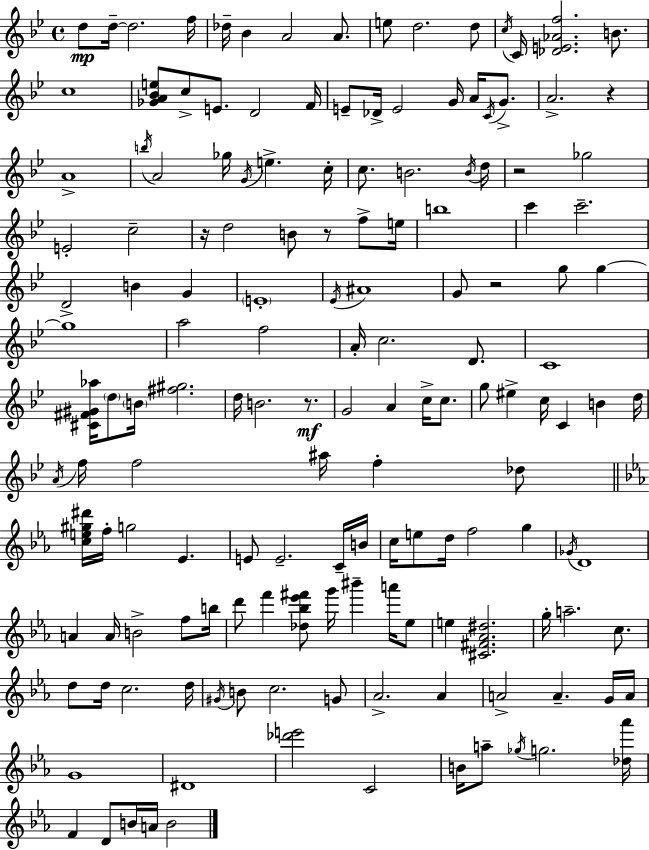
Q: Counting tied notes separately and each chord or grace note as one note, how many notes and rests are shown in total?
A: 154